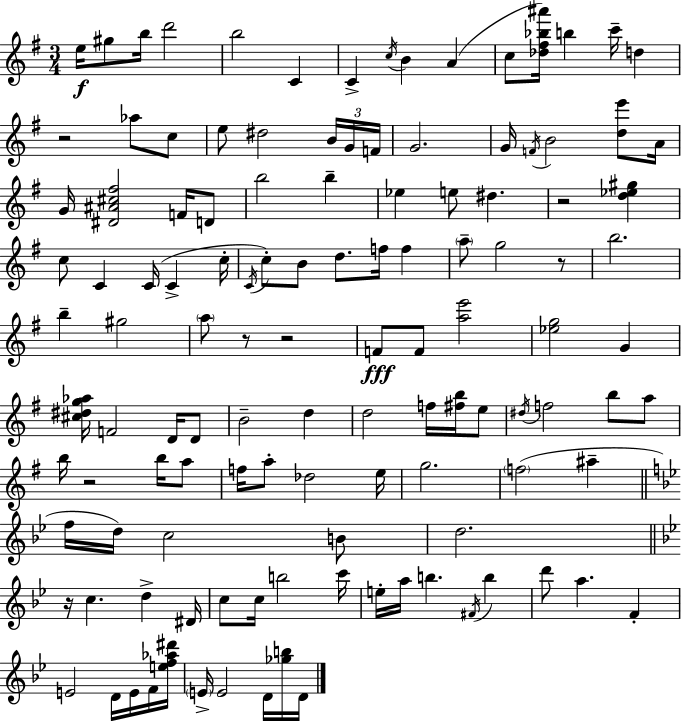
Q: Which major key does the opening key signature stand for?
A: G major